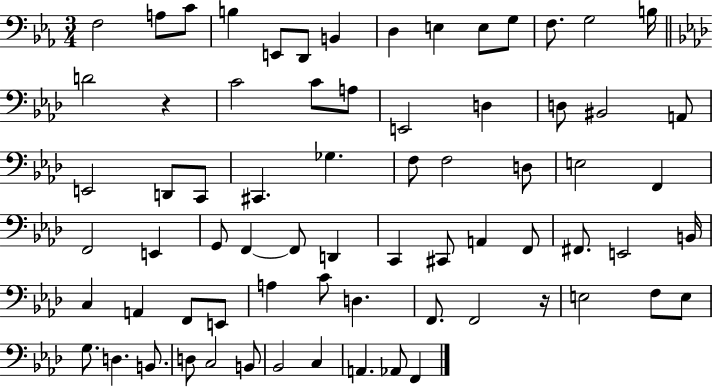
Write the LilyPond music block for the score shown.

{
  \clef bass
  \numericTimeSignature
  \time 3/4
  \key ees \major
  f2 a8 c'8 | b4 e,8 d,8 b,4 | d4 e4 e8 g8 | f8. g2 b16 | \break \bar "||" \break \key f \minor d'2 r4 | c'2 c'8 a8 | e,2 d4 | d8 bis,2 a,8 | \break e,2 d,8 c,8 | cis,4. ges4. | f8 f2 d8 | e2 f,4 | \break f,2 e,4 | g,8 f,4~ f,8 d,4 | c,4 cis,8 a,4 f,8 | fis,8. e,2 b,16 | \break c4 a,4 f,8 e,8 | a4 c'8 d4. | f,8. f,2 r16 | e2 f8 e8 | \break g8. d4. b,8. | d8 c2 b,8 | bes,2 c4 | a,4. aes,8 f,4 | \break \bar "|."
}